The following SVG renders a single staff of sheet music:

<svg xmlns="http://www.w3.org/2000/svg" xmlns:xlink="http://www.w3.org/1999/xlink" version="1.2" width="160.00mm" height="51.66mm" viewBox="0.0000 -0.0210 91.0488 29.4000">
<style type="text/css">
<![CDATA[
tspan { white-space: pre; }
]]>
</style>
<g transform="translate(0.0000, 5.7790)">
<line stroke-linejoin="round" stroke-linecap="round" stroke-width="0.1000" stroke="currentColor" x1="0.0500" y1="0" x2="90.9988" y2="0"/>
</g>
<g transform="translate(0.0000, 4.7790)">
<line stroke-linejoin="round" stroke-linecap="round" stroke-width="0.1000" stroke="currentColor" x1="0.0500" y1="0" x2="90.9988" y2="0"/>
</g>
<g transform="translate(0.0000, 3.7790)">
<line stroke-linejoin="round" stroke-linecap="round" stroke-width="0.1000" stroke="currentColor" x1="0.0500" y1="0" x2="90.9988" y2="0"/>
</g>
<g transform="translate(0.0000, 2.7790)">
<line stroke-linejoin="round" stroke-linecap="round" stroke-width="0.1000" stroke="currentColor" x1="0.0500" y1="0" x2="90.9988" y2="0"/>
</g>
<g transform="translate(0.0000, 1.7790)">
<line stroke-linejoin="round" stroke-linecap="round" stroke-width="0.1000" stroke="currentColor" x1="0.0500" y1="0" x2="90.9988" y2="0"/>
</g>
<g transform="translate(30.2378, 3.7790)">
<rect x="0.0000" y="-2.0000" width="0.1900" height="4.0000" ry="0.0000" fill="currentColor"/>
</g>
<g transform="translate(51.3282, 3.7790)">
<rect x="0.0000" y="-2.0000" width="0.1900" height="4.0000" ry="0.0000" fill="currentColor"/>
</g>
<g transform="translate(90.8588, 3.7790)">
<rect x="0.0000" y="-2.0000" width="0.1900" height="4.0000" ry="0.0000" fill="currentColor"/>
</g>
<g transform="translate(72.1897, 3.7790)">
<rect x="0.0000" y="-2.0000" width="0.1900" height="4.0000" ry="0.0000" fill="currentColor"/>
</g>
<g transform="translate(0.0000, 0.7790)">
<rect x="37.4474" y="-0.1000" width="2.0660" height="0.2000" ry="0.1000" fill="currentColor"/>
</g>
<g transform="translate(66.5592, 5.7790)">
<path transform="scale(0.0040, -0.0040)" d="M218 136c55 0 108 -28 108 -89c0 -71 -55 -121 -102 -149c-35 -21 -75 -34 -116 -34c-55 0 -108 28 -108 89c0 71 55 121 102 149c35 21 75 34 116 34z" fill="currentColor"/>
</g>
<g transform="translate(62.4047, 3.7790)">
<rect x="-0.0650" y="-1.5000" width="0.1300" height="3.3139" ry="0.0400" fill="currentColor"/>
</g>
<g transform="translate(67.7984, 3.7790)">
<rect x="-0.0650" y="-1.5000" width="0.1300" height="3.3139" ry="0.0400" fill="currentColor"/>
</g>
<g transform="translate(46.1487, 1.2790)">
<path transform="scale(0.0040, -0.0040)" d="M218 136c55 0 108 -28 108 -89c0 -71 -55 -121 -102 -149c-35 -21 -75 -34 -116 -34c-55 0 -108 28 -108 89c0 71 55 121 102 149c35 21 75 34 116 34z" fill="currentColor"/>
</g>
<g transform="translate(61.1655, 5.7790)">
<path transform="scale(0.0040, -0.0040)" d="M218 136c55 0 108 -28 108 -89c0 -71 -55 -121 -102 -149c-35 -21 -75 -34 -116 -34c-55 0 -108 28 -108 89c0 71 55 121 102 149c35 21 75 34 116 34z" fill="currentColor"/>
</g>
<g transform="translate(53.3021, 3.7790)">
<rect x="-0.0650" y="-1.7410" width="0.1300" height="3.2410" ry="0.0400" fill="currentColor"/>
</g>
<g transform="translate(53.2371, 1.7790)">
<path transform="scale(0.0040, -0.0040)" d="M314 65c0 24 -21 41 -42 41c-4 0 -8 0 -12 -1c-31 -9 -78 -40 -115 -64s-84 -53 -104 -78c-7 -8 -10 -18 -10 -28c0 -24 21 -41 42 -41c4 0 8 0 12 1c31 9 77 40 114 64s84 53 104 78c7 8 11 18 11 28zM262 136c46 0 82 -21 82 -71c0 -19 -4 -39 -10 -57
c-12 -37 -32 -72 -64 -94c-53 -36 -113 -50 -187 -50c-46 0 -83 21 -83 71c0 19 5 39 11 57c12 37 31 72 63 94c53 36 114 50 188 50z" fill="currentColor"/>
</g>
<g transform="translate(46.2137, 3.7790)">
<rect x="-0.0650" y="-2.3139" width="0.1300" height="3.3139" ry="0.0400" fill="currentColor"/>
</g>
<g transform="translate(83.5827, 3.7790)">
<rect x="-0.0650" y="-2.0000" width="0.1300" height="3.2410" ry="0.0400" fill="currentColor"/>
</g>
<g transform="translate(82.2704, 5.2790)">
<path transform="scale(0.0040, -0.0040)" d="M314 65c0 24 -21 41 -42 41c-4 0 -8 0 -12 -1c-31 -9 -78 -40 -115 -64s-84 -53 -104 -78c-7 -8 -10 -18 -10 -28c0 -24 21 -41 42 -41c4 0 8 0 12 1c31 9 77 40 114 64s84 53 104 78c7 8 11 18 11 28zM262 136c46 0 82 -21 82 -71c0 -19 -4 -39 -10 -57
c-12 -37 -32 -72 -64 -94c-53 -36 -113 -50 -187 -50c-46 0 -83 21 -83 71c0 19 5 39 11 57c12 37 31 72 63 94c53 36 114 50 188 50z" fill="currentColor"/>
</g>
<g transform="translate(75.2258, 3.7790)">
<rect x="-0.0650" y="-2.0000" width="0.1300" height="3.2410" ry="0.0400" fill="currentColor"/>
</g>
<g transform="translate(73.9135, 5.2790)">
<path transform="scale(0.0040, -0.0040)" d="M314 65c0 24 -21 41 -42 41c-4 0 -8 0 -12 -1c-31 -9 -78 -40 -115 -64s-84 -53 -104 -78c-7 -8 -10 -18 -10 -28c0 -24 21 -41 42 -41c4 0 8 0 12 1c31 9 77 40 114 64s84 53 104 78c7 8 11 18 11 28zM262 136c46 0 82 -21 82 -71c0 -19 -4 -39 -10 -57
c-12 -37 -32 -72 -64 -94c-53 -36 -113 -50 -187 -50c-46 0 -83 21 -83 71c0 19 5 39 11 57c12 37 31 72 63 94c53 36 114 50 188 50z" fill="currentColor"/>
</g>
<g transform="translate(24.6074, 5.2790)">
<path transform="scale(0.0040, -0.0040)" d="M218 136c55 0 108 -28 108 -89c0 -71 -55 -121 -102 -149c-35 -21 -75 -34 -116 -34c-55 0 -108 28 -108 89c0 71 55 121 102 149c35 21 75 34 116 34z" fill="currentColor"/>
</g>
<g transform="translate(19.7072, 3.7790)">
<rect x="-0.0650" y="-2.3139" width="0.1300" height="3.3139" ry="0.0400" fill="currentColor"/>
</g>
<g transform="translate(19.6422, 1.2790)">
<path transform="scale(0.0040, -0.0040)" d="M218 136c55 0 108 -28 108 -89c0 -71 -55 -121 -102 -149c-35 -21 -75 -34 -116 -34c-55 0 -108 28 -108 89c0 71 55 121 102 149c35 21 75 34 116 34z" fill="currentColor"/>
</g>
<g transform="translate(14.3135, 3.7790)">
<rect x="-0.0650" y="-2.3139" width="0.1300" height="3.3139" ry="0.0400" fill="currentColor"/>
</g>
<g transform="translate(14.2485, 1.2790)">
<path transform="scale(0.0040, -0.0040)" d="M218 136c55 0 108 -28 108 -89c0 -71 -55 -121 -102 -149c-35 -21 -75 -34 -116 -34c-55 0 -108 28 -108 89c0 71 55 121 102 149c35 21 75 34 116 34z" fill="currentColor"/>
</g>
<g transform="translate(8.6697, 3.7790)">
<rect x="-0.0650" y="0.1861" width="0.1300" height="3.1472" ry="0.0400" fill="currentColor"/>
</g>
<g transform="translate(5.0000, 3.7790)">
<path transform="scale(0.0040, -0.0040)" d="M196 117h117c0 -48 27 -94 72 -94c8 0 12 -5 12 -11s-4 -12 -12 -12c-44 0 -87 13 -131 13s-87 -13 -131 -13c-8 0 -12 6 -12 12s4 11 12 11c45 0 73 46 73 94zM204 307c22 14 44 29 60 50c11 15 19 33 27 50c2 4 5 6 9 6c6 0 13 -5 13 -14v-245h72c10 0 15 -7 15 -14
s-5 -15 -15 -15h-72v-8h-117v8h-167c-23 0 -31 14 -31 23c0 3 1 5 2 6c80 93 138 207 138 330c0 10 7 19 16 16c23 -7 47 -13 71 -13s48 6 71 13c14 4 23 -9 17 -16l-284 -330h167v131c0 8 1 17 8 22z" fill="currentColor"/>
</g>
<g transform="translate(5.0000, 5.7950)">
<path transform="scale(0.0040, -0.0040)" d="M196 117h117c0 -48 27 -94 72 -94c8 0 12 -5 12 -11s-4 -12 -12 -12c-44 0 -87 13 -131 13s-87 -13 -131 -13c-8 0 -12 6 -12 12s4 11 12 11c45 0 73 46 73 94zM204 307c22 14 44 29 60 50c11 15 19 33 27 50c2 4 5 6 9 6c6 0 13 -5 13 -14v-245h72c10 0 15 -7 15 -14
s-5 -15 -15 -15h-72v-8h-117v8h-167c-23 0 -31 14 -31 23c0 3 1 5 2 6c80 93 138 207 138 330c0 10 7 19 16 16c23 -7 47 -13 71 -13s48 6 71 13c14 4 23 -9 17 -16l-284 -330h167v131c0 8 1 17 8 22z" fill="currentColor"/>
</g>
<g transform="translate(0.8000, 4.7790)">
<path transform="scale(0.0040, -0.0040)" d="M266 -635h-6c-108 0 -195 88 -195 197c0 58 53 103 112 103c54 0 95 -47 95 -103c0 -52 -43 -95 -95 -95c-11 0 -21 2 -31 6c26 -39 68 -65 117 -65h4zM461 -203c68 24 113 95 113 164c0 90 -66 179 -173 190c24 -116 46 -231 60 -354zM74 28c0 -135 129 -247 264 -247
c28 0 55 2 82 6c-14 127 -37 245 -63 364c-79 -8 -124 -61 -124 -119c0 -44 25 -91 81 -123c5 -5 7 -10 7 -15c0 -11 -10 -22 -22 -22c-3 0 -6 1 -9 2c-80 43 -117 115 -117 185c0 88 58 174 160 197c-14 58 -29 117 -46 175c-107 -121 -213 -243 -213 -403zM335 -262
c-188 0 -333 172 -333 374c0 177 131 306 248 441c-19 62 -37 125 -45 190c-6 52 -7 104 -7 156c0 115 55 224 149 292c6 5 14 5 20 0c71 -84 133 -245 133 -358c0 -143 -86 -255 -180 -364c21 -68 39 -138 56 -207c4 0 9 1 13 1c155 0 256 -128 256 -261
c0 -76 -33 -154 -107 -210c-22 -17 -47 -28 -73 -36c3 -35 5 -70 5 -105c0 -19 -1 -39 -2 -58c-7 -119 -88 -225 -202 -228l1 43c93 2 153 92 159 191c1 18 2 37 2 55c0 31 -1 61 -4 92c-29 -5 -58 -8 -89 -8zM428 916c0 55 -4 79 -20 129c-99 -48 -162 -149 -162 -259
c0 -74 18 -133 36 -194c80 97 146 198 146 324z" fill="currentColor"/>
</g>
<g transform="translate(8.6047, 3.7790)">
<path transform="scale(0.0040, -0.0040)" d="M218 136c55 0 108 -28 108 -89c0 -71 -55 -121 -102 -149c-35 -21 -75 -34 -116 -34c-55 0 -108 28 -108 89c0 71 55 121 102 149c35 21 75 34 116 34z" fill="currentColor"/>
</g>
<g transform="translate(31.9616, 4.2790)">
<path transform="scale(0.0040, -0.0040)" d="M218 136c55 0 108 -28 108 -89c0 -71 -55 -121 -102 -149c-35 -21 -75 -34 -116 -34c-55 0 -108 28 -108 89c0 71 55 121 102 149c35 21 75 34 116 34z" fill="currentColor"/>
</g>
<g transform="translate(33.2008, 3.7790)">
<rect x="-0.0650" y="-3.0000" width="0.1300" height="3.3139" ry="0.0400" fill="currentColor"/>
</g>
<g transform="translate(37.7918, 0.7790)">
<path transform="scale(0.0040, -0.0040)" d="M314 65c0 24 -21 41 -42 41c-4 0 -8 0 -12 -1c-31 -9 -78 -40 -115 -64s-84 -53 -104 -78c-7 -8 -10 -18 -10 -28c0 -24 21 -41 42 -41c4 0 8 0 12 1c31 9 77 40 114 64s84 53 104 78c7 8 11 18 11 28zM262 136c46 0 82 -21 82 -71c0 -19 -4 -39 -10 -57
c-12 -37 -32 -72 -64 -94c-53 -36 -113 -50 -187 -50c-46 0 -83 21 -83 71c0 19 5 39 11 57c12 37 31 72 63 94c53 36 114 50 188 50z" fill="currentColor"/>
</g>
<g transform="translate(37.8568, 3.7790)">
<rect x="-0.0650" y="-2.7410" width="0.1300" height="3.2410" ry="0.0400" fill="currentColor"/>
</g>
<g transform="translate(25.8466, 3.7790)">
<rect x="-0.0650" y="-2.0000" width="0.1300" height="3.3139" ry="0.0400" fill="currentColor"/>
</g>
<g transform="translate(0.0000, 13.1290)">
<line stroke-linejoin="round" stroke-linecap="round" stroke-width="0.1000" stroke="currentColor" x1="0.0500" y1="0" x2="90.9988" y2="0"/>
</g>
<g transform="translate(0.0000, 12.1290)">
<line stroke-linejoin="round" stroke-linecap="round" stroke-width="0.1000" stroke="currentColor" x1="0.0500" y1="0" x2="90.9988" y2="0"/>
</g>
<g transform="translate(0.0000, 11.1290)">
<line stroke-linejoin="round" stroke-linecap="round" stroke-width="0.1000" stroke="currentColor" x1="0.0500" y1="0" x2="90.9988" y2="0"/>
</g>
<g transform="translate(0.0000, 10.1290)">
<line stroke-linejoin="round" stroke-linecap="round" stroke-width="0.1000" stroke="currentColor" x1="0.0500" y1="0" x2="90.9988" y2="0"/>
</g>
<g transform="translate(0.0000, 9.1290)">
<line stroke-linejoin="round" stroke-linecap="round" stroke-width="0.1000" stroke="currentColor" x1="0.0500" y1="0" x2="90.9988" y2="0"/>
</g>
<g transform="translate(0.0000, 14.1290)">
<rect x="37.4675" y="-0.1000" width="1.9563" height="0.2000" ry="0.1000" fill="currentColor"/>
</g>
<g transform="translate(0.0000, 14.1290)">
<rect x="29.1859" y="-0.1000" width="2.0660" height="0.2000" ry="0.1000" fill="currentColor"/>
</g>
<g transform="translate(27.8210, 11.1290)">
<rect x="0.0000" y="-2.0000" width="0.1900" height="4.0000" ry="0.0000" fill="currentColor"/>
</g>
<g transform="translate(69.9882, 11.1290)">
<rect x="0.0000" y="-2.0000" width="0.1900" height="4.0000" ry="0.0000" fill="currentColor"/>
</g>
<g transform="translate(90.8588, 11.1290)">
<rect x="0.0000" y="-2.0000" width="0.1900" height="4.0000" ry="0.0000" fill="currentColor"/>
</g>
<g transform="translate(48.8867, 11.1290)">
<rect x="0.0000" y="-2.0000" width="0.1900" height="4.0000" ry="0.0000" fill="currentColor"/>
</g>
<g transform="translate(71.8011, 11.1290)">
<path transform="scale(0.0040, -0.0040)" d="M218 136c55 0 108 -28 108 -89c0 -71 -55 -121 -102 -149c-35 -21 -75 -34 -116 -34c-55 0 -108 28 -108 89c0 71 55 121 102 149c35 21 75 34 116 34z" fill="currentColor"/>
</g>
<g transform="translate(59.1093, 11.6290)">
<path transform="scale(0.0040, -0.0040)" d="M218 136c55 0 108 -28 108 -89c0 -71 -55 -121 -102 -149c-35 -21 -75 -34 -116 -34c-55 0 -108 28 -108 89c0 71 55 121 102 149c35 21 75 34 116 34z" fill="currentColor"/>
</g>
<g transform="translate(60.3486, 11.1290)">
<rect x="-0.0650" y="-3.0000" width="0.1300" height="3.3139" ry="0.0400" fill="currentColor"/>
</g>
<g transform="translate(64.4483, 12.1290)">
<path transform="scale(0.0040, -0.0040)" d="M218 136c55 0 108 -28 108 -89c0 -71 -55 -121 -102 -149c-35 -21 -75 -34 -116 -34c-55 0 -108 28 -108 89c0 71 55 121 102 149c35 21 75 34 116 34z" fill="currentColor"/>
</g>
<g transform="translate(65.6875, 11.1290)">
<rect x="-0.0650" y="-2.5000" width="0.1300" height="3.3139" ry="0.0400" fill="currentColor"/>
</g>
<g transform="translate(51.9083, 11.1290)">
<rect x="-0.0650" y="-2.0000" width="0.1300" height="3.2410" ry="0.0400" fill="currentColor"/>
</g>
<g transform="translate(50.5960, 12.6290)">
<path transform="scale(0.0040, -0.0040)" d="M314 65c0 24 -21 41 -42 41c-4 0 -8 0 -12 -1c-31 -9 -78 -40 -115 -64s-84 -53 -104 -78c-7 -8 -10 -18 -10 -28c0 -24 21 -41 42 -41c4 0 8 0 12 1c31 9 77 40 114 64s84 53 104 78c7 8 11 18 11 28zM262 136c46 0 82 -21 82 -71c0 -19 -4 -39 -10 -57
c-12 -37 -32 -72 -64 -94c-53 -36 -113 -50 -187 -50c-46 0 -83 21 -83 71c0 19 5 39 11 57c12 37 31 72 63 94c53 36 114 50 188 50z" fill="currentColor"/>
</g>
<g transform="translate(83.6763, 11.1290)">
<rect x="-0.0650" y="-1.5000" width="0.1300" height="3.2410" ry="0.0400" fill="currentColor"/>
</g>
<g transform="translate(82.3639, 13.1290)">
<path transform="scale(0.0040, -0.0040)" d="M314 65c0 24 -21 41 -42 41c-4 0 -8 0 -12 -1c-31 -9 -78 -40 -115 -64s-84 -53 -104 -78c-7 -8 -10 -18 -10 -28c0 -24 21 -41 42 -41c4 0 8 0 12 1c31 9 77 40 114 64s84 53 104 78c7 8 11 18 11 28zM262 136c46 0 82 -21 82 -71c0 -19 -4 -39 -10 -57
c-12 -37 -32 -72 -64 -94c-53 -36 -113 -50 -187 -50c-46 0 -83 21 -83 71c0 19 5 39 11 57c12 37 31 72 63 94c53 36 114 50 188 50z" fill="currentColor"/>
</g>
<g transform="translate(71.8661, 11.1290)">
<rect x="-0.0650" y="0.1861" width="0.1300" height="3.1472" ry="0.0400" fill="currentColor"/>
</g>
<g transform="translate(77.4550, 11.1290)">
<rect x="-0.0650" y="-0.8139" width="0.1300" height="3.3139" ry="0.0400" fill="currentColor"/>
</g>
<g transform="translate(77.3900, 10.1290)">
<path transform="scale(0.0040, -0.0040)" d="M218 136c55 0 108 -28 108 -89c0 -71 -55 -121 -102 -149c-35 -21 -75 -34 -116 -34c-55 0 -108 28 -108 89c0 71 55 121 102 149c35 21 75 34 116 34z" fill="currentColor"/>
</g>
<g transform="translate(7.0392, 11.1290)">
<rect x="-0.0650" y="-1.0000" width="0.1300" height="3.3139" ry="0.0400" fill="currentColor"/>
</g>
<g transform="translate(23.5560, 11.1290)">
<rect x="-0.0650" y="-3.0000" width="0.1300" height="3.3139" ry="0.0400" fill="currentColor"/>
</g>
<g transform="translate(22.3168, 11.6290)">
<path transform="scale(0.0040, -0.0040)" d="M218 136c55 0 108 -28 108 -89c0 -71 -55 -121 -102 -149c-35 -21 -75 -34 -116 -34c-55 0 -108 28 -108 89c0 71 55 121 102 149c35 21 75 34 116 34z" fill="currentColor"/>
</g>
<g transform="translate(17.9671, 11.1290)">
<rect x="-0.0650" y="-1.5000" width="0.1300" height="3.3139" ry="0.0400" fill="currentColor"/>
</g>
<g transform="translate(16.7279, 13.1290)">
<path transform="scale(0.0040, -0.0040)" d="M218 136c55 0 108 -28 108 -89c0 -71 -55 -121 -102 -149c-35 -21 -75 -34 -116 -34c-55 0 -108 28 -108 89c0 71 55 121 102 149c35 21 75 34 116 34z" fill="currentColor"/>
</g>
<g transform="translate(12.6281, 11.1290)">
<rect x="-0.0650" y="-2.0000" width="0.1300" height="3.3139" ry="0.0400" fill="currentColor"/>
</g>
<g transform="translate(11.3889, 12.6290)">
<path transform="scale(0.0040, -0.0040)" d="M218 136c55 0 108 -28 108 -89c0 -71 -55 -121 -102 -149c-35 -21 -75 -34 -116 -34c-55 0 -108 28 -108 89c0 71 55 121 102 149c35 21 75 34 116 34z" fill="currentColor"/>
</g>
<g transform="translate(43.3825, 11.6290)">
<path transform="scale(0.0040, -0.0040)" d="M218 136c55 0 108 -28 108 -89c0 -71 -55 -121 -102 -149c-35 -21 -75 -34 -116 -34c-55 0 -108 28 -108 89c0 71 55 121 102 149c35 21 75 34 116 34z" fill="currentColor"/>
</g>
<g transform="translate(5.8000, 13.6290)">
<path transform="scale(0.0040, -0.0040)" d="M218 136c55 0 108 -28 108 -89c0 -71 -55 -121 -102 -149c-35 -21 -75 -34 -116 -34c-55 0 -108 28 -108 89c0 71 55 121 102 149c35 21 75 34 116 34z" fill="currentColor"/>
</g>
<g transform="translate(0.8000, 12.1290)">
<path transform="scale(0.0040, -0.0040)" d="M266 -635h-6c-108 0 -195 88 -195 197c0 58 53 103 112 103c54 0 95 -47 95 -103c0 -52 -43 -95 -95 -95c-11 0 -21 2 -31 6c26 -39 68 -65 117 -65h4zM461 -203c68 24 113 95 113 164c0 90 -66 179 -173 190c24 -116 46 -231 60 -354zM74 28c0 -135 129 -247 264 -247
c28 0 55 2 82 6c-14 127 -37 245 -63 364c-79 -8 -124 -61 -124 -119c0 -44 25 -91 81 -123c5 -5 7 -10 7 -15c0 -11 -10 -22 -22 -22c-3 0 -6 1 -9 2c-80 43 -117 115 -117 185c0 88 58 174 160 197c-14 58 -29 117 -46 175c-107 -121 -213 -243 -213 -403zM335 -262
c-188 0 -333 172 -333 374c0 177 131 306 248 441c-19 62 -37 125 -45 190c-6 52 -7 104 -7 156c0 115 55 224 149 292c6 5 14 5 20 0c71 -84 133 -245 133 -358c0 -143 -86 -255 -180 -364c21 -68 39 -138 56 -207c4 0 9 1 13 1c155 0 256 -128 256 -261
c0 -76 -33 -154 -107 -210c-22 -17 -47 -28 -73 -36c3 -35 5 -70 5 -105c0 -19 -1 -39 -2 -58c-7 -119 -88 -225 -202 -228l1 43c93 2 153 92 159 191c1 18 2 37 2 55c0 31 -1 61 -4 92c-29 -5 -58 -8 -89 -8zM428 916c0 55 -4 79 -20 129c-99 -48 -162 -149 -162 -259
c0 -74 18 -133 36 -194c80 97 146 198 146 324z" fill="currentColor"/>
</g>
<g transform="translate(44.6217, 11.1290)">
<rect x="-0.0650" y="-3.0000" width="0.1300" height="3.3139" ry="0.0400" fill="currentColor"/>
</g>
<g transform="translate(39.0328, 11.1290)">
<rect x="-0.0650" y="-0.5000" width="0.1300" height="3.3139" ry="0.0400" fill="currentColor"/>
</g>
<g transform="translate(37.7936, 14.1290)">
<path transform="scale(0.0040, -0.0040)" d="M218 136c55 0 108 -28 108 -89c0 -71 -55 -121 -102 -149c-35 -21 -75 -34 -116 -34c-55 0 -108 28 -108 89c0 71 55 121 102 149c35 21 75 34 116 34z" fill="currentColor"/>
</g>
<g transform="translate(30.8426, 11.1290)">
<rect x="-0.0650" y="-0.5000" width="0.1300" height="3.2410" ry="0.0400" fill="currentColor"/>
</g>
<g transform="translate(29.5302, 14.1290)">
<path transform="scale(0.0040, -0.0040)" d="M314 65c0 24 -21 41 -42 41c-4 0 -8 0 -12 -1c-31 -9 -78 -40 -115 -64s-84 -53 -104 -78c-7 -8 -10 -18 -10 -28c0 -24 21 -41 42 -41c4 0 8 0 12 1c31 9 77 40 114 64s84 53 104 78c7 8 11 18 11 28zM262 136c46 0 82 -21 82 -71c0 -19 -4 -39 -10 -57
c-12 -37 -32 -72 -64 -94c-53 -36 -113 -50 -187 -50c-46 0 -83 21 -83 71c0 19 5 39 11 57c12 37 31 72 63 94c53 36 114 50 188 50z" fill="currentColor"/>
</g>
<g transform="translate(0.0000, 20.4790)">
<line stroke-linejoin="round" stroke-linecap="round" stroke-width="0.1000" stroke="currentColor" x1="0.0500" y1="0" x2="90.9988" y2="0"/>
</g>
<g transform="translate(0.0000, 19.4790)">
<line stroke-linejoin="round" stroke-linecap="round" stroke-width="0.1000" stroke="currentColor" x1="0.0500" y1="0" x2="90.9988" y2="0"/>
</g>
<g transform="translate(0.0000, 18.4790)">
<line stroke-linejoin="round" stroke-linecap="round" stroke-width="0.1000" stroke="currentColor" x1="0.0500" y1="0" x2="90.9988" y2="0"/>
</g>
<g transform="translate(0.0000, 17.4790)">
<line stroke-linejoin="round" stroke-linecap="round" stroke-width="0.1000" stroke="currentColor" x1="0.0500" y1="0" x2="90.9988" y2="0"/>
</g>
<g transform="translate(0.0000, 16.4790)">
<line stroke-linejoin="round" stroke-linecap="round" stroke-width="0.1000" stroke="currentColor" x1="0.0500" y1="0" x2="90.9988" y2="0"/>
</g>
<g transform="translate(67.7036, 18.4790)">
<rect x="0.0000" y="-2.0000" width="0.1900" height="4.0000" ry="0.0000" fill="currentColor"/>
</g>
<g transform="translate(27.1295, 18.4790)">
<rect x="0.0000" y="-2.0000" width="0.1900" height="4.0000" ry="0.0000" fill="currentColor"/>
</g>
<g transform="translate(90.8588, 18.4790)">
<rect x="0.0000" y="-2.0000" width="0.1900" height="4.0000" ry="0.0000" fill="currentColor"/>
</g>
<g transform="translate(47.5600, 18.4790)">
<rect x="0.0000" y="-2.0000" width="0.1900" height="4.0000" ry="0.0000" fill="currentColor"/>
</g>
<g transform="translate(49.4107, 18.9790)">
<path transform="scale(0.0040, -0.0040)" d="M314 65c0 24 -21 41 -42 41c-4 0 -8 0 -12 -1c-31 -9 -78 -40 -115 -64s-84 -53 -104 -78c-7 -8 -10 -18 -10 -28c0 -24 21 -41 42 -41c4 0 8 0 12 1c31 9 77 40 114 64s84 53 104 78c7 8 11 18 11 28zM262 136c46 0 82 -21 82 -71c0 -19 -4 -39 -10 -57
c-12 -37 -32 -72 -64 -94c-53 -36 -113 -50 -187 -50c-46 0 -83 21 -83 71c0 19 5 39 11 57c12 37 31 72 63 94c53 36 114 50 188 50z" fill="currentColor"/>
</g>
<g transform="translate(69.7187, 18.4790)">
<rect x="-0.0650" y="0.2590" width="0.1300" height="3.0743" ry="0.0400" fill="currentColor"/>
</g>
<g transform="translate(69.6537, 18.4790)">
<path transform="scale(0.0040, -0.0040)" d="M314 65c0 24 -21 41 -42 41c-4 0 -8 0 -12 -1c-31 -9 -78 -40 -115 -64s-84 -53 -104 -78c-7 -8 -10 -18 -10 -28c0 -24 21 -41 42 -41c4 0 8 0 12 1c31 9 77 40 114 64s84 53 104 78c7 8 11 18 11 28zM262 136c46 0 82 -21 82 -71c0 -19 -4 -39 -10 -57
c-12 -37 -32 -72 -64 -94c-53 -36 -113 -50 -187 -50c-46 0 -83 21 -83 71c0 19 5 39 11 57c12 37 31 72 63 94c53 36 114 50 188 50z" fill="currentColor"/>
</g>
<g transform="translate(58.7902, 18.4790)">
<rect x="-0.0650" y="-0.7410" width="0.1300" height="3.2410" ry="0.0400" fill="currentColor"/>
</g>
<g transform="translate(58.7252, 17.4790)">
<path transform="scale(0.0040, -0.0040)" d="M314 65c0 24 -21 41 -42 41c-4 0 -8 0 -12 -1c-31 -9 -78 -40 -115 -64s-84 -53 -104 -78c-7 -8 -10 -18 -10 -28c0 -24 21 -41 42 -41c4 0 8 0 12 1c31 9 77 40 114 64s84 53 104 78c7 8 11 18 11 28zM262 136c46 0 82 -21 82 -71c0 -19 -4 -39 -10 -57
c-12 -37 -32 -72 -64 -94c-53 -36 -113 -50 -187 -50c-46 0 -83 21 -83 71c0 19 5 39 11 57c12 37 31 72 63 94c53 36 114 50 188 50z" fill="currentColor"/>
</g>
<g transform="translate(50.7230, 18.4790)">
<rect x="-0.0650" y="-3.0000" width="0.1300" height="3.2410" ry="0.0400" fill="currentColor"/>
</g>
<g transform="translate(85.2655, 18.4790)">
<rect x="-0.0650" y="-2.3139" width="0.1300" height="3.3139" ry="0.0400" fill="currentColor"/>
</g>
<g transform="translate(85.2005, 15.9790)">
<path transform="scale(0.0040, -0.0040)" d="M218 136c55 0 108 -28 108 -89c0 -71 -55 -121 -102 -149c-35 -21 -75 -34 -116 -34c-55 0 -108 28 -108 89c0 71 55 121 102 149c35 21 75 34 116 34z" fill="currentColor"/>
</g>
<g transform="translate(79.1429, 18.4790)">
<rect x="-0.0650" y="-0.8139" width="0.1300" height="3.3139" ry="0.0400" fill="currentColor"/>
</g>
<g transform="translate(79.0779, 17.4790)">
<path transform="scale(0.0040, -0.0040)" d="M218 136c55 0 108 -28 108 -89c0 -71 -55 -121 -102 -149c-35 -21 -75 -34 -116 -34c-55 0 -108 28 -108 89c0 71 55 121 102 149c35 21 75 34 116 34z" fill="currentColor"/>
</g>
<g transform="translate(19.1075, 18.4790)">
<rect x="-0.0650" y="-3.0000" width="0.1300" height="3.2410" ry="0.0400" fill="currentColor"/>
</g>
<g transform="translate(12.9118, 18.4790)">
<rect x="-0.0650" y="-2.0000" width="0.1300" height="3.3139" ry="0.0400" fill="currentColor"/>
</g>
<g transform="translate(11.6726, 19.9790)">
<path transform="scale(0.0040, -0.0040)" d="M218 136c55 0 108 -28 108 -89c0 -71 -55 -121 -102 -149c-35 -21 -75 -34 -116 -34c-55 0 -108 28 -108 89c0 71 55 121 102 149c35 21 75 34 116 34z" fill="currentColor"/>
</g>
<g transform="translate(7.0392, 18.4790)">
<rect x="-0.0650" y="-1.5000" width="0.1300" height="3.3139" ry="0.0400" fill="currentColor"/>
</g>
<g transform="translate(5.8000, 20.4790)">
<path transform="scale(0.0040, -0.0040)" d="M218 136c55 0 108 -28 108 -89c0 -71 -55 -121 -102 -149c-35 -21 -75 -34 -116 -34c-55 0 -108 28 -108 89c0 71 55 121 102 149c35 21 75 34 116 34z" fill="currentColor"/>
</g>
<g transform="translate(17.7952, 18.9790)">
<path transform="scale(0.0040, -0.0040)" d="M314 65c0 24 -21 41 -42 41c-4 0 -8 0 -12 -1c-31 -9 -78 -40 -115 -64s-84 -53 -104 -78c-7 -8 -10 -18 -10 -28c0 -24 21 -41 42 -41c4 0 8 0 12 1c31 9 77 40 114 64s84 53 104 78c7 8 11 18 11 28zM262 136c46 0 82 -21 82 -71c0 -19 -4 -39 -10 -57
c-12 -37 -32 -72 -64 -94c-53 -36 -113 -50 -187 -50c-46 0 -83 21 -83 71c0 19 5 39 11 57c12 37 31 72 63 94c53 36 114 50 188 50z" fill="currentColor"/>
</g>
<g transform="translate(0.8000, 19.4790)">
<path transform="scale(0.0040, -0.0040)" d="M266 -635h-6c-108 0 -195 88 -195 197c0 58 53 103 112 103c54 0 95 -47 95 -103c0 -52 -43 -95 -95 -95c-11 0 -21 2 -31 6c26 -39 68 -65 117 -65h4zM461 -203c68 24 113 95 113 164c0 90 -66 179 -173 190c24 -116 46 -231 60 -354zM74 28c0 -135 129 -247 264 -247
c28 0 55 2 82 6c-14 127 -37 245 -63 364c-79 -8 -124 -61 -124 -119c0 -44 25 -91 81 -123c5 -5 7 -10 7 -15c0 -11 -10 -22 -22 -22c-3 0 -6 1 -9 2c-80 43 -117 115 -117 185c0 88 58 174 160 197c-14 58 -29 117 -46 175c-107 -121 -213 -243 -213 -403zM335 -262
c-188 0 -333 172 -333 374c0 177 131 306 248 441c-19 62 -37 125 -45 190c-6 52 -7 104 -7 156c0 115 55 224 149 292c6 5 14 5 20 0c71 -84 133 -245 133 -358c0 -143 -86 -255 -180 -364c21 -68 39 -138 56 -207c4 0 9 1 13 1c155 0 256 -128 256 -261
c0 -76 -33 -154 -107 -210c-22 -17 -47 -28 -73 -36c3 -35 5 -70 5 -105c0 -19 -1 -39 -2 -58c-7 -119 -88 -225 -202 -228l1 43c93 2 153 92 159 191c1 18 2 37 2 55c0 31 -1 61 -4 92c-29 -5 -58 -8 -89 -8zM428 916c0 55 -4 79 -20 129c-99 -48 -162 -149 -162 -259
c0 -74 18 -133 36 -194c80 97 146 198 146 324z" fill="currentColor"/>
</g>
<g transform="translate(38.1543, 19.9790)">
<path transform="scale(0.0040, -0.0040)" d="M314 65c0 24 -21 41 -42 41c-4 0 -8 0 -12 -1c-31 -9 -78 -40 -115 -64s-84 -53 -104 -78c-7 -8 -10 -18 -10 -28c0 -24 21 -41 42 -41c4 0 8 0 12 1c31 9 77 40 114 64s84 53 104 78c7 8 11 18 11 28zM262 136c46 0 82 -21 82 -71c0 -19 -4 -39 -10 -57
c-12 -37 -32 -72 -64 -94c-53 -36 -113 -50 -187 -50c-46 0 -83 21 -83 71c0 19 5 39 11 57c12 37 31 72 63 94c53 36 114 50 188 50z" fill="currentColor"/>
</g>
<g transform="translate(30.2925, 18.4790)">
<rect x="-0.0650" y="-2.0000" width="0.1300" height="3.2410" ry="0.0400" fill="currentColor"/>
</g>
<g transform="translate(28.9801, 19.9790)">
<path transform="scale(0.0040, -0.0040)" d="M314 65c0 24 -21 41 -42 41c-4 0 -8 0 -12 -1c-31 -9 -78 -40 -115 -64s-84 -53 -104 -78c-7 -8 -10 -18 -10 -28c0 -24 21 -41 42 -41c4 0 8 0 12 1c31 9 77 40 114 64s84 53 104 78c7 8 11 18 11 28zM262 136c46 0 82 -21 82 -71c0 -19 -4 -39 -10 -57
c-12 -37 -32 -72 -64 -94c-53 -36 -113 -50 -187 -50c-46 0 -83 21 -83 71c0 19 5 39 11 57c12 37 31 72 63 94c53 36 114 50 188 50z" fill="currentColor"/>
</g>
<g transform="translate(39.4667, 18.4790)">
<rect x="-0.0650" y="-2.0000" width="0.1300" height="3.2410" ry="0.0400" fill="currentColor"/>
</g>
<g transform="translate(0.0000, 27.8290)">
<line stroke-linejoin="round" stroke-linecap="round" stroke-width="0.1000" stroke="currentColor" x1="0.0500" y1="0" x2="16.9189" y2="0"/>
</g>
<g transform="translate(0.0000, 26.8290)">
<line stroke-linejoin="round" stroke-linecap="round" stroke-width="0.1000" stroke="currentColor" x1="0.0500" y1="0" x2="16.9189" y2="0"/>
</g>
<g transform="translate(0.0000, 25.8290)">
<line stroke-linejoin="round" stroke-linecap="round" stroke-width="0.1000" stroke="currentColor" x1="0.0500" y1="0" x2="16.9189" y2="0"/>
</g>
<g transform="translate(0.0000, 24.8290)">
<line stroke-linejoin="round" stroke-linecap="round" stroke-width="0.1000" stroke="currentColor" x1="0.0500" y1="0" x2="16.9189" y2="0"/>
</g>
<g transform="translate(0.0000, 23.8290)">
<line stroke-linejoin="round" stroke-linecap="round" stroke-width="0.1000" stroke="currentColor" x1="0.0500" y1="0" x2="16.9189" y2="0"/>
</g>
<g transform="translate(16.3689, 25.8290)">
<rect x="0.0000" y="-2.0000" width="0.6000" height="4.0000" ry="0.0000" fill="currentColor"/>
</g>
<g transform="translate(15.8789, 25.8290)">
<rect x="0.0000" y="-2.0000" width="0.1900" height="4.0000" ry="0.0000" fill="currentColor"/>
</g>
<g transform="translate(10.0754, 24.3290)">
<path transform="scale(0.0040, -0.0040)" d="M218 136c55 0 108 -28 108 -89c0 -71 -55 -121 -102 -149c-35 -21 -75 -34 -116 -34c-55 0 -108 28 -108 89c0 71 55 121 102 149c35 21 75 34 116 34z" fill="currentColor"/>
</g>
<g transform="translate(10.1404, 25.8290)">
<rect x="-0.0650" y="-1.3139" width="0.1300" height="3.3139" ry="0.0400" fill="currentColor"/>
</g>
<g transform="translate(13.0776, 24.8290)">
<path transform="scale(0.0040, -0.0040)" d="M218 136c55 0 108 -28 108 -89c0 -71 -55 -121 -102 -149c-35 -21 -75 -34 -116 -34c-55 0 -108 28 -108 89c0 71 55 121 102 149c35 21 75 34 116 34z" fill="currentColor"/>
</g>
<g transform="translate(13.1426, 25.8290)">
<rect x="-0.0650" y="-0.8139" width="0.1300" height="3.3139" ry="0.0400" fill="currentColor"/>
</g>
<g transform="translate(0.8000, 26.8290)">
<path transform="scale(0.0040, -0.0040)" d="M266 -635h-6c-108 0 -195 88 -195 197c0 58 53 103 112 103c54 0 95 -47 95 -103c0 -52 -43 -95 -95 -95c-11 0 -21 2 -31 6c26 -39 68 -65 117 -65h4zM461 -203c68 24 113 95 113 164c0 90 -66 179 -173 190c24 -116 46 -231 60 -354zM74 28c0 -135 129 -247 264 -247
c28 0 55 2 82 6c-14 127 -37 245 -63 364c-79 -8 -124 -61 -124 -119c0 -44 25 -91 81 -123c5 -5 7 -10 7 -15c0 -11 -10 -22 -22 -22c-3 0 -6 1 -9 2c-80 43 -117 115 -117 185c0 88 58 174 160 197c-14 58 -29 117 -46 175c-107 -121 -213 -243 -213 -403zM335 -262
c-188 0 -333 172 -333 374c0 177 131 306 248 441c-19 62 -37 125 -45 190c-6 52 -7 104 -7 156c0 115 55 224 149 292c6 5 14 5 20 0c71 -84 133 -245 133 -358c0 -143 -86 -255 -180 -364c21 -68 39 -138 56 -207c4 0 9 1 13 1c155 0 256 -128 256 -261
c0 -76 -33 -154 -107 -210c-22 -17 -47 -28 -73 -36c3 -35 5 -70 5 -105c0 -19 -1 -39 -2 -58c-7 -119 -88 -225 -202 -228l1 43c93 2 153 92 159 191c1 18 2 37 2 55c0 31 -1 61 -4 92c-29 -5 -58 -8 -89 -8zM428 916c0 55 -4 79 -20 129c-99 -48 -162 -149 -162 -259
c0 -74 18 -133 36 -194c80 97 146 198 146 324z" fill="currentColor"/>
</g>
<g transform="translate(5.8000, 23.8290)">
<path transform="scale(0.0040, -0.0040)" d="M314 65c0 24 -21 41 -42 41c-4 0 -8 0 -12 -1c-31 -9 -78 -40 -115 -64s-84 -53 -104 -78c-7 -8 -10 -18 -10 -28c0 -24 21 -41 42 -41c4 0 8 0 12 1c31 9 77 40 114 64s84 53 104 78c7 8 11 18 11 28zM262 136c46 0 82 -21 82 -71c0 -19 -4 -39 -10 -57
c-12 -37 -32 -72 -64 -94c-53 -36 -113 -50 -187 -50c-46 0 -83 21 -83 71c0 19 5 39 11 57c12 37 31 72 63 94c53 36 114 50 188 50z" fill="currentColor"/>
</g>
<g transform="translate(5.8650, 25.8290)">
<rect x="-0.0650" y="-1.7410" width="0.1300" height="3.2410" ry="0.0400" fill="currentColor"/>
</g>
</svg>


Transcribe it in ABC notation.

X:1
T:
M:4/4
L:1/8
K:C
B2 g2 g2 F2 | A2 a4 g2 | f4 E2 E2 | F4 F4 |
D2 F2 E2 A2 | C4 C2 A2 | F4 A2 G2 | B2 d2 E4 |
E2 F2 A4 | F4 F4 | A4 d4 | B4 d2 g2 |
f4 e2 d2 |]